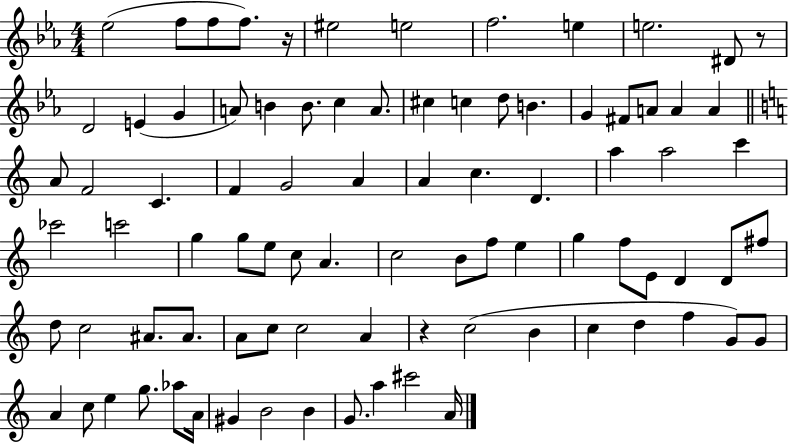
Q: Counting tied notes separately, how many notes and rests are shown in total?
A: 87